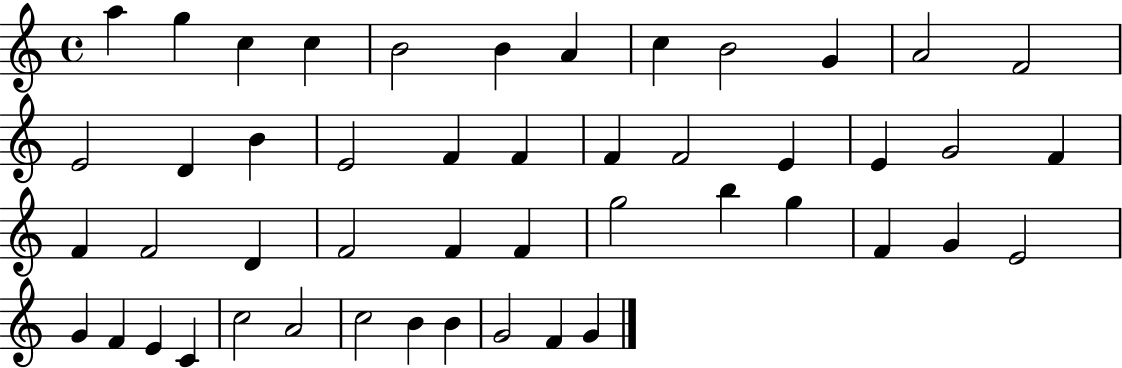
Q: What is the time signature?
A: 4/4